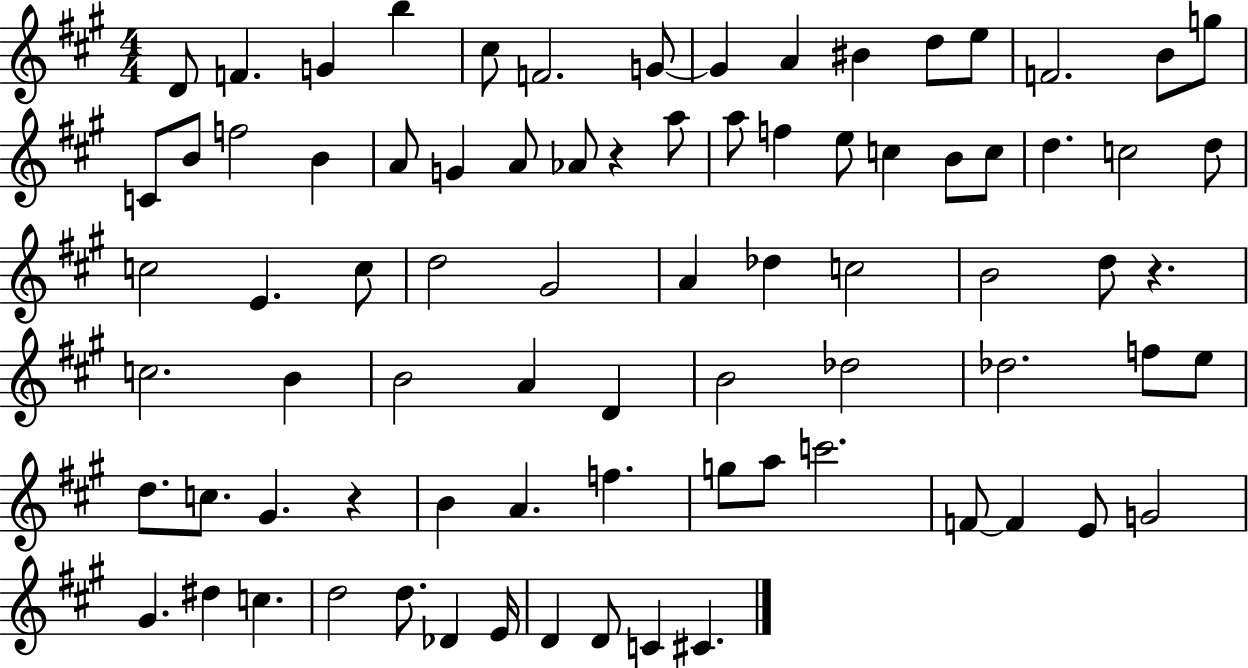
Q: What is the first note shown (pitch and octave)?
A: D4